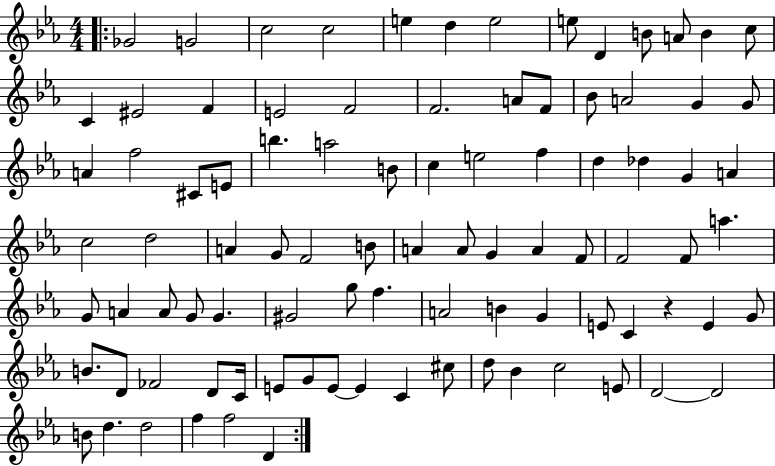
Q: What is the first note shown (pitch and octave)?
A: Gb4